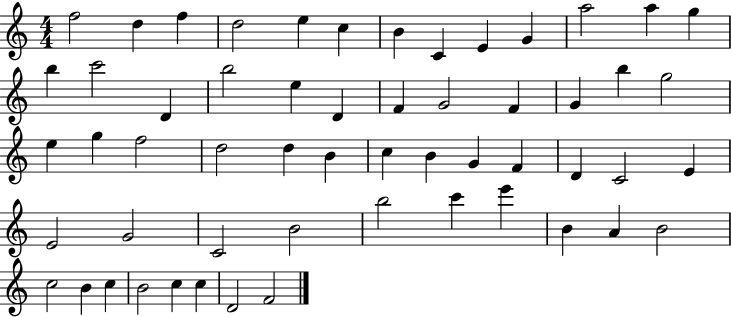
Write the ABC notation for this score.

X:1
T:
M:4/4
L:1/8
K:C
f4 d2 f2 | d4 e2 c2 | B2 C2 E2 G2 | a4 a2 g2 |
b2 c'4 D2 | b4 e2 D2 | F2 G4 F2 | G2 b2 g4 |
e2 g2 f4 | d4 d2 B2 | c2 B2 G2 F2 | D2 C4 E2 |
E4 G4 | C4 B4 | b4 c'2 e'2 | B2 A2 B4 |
c4 B2 c2 | B4 c2 c2 | D4 F4 |]